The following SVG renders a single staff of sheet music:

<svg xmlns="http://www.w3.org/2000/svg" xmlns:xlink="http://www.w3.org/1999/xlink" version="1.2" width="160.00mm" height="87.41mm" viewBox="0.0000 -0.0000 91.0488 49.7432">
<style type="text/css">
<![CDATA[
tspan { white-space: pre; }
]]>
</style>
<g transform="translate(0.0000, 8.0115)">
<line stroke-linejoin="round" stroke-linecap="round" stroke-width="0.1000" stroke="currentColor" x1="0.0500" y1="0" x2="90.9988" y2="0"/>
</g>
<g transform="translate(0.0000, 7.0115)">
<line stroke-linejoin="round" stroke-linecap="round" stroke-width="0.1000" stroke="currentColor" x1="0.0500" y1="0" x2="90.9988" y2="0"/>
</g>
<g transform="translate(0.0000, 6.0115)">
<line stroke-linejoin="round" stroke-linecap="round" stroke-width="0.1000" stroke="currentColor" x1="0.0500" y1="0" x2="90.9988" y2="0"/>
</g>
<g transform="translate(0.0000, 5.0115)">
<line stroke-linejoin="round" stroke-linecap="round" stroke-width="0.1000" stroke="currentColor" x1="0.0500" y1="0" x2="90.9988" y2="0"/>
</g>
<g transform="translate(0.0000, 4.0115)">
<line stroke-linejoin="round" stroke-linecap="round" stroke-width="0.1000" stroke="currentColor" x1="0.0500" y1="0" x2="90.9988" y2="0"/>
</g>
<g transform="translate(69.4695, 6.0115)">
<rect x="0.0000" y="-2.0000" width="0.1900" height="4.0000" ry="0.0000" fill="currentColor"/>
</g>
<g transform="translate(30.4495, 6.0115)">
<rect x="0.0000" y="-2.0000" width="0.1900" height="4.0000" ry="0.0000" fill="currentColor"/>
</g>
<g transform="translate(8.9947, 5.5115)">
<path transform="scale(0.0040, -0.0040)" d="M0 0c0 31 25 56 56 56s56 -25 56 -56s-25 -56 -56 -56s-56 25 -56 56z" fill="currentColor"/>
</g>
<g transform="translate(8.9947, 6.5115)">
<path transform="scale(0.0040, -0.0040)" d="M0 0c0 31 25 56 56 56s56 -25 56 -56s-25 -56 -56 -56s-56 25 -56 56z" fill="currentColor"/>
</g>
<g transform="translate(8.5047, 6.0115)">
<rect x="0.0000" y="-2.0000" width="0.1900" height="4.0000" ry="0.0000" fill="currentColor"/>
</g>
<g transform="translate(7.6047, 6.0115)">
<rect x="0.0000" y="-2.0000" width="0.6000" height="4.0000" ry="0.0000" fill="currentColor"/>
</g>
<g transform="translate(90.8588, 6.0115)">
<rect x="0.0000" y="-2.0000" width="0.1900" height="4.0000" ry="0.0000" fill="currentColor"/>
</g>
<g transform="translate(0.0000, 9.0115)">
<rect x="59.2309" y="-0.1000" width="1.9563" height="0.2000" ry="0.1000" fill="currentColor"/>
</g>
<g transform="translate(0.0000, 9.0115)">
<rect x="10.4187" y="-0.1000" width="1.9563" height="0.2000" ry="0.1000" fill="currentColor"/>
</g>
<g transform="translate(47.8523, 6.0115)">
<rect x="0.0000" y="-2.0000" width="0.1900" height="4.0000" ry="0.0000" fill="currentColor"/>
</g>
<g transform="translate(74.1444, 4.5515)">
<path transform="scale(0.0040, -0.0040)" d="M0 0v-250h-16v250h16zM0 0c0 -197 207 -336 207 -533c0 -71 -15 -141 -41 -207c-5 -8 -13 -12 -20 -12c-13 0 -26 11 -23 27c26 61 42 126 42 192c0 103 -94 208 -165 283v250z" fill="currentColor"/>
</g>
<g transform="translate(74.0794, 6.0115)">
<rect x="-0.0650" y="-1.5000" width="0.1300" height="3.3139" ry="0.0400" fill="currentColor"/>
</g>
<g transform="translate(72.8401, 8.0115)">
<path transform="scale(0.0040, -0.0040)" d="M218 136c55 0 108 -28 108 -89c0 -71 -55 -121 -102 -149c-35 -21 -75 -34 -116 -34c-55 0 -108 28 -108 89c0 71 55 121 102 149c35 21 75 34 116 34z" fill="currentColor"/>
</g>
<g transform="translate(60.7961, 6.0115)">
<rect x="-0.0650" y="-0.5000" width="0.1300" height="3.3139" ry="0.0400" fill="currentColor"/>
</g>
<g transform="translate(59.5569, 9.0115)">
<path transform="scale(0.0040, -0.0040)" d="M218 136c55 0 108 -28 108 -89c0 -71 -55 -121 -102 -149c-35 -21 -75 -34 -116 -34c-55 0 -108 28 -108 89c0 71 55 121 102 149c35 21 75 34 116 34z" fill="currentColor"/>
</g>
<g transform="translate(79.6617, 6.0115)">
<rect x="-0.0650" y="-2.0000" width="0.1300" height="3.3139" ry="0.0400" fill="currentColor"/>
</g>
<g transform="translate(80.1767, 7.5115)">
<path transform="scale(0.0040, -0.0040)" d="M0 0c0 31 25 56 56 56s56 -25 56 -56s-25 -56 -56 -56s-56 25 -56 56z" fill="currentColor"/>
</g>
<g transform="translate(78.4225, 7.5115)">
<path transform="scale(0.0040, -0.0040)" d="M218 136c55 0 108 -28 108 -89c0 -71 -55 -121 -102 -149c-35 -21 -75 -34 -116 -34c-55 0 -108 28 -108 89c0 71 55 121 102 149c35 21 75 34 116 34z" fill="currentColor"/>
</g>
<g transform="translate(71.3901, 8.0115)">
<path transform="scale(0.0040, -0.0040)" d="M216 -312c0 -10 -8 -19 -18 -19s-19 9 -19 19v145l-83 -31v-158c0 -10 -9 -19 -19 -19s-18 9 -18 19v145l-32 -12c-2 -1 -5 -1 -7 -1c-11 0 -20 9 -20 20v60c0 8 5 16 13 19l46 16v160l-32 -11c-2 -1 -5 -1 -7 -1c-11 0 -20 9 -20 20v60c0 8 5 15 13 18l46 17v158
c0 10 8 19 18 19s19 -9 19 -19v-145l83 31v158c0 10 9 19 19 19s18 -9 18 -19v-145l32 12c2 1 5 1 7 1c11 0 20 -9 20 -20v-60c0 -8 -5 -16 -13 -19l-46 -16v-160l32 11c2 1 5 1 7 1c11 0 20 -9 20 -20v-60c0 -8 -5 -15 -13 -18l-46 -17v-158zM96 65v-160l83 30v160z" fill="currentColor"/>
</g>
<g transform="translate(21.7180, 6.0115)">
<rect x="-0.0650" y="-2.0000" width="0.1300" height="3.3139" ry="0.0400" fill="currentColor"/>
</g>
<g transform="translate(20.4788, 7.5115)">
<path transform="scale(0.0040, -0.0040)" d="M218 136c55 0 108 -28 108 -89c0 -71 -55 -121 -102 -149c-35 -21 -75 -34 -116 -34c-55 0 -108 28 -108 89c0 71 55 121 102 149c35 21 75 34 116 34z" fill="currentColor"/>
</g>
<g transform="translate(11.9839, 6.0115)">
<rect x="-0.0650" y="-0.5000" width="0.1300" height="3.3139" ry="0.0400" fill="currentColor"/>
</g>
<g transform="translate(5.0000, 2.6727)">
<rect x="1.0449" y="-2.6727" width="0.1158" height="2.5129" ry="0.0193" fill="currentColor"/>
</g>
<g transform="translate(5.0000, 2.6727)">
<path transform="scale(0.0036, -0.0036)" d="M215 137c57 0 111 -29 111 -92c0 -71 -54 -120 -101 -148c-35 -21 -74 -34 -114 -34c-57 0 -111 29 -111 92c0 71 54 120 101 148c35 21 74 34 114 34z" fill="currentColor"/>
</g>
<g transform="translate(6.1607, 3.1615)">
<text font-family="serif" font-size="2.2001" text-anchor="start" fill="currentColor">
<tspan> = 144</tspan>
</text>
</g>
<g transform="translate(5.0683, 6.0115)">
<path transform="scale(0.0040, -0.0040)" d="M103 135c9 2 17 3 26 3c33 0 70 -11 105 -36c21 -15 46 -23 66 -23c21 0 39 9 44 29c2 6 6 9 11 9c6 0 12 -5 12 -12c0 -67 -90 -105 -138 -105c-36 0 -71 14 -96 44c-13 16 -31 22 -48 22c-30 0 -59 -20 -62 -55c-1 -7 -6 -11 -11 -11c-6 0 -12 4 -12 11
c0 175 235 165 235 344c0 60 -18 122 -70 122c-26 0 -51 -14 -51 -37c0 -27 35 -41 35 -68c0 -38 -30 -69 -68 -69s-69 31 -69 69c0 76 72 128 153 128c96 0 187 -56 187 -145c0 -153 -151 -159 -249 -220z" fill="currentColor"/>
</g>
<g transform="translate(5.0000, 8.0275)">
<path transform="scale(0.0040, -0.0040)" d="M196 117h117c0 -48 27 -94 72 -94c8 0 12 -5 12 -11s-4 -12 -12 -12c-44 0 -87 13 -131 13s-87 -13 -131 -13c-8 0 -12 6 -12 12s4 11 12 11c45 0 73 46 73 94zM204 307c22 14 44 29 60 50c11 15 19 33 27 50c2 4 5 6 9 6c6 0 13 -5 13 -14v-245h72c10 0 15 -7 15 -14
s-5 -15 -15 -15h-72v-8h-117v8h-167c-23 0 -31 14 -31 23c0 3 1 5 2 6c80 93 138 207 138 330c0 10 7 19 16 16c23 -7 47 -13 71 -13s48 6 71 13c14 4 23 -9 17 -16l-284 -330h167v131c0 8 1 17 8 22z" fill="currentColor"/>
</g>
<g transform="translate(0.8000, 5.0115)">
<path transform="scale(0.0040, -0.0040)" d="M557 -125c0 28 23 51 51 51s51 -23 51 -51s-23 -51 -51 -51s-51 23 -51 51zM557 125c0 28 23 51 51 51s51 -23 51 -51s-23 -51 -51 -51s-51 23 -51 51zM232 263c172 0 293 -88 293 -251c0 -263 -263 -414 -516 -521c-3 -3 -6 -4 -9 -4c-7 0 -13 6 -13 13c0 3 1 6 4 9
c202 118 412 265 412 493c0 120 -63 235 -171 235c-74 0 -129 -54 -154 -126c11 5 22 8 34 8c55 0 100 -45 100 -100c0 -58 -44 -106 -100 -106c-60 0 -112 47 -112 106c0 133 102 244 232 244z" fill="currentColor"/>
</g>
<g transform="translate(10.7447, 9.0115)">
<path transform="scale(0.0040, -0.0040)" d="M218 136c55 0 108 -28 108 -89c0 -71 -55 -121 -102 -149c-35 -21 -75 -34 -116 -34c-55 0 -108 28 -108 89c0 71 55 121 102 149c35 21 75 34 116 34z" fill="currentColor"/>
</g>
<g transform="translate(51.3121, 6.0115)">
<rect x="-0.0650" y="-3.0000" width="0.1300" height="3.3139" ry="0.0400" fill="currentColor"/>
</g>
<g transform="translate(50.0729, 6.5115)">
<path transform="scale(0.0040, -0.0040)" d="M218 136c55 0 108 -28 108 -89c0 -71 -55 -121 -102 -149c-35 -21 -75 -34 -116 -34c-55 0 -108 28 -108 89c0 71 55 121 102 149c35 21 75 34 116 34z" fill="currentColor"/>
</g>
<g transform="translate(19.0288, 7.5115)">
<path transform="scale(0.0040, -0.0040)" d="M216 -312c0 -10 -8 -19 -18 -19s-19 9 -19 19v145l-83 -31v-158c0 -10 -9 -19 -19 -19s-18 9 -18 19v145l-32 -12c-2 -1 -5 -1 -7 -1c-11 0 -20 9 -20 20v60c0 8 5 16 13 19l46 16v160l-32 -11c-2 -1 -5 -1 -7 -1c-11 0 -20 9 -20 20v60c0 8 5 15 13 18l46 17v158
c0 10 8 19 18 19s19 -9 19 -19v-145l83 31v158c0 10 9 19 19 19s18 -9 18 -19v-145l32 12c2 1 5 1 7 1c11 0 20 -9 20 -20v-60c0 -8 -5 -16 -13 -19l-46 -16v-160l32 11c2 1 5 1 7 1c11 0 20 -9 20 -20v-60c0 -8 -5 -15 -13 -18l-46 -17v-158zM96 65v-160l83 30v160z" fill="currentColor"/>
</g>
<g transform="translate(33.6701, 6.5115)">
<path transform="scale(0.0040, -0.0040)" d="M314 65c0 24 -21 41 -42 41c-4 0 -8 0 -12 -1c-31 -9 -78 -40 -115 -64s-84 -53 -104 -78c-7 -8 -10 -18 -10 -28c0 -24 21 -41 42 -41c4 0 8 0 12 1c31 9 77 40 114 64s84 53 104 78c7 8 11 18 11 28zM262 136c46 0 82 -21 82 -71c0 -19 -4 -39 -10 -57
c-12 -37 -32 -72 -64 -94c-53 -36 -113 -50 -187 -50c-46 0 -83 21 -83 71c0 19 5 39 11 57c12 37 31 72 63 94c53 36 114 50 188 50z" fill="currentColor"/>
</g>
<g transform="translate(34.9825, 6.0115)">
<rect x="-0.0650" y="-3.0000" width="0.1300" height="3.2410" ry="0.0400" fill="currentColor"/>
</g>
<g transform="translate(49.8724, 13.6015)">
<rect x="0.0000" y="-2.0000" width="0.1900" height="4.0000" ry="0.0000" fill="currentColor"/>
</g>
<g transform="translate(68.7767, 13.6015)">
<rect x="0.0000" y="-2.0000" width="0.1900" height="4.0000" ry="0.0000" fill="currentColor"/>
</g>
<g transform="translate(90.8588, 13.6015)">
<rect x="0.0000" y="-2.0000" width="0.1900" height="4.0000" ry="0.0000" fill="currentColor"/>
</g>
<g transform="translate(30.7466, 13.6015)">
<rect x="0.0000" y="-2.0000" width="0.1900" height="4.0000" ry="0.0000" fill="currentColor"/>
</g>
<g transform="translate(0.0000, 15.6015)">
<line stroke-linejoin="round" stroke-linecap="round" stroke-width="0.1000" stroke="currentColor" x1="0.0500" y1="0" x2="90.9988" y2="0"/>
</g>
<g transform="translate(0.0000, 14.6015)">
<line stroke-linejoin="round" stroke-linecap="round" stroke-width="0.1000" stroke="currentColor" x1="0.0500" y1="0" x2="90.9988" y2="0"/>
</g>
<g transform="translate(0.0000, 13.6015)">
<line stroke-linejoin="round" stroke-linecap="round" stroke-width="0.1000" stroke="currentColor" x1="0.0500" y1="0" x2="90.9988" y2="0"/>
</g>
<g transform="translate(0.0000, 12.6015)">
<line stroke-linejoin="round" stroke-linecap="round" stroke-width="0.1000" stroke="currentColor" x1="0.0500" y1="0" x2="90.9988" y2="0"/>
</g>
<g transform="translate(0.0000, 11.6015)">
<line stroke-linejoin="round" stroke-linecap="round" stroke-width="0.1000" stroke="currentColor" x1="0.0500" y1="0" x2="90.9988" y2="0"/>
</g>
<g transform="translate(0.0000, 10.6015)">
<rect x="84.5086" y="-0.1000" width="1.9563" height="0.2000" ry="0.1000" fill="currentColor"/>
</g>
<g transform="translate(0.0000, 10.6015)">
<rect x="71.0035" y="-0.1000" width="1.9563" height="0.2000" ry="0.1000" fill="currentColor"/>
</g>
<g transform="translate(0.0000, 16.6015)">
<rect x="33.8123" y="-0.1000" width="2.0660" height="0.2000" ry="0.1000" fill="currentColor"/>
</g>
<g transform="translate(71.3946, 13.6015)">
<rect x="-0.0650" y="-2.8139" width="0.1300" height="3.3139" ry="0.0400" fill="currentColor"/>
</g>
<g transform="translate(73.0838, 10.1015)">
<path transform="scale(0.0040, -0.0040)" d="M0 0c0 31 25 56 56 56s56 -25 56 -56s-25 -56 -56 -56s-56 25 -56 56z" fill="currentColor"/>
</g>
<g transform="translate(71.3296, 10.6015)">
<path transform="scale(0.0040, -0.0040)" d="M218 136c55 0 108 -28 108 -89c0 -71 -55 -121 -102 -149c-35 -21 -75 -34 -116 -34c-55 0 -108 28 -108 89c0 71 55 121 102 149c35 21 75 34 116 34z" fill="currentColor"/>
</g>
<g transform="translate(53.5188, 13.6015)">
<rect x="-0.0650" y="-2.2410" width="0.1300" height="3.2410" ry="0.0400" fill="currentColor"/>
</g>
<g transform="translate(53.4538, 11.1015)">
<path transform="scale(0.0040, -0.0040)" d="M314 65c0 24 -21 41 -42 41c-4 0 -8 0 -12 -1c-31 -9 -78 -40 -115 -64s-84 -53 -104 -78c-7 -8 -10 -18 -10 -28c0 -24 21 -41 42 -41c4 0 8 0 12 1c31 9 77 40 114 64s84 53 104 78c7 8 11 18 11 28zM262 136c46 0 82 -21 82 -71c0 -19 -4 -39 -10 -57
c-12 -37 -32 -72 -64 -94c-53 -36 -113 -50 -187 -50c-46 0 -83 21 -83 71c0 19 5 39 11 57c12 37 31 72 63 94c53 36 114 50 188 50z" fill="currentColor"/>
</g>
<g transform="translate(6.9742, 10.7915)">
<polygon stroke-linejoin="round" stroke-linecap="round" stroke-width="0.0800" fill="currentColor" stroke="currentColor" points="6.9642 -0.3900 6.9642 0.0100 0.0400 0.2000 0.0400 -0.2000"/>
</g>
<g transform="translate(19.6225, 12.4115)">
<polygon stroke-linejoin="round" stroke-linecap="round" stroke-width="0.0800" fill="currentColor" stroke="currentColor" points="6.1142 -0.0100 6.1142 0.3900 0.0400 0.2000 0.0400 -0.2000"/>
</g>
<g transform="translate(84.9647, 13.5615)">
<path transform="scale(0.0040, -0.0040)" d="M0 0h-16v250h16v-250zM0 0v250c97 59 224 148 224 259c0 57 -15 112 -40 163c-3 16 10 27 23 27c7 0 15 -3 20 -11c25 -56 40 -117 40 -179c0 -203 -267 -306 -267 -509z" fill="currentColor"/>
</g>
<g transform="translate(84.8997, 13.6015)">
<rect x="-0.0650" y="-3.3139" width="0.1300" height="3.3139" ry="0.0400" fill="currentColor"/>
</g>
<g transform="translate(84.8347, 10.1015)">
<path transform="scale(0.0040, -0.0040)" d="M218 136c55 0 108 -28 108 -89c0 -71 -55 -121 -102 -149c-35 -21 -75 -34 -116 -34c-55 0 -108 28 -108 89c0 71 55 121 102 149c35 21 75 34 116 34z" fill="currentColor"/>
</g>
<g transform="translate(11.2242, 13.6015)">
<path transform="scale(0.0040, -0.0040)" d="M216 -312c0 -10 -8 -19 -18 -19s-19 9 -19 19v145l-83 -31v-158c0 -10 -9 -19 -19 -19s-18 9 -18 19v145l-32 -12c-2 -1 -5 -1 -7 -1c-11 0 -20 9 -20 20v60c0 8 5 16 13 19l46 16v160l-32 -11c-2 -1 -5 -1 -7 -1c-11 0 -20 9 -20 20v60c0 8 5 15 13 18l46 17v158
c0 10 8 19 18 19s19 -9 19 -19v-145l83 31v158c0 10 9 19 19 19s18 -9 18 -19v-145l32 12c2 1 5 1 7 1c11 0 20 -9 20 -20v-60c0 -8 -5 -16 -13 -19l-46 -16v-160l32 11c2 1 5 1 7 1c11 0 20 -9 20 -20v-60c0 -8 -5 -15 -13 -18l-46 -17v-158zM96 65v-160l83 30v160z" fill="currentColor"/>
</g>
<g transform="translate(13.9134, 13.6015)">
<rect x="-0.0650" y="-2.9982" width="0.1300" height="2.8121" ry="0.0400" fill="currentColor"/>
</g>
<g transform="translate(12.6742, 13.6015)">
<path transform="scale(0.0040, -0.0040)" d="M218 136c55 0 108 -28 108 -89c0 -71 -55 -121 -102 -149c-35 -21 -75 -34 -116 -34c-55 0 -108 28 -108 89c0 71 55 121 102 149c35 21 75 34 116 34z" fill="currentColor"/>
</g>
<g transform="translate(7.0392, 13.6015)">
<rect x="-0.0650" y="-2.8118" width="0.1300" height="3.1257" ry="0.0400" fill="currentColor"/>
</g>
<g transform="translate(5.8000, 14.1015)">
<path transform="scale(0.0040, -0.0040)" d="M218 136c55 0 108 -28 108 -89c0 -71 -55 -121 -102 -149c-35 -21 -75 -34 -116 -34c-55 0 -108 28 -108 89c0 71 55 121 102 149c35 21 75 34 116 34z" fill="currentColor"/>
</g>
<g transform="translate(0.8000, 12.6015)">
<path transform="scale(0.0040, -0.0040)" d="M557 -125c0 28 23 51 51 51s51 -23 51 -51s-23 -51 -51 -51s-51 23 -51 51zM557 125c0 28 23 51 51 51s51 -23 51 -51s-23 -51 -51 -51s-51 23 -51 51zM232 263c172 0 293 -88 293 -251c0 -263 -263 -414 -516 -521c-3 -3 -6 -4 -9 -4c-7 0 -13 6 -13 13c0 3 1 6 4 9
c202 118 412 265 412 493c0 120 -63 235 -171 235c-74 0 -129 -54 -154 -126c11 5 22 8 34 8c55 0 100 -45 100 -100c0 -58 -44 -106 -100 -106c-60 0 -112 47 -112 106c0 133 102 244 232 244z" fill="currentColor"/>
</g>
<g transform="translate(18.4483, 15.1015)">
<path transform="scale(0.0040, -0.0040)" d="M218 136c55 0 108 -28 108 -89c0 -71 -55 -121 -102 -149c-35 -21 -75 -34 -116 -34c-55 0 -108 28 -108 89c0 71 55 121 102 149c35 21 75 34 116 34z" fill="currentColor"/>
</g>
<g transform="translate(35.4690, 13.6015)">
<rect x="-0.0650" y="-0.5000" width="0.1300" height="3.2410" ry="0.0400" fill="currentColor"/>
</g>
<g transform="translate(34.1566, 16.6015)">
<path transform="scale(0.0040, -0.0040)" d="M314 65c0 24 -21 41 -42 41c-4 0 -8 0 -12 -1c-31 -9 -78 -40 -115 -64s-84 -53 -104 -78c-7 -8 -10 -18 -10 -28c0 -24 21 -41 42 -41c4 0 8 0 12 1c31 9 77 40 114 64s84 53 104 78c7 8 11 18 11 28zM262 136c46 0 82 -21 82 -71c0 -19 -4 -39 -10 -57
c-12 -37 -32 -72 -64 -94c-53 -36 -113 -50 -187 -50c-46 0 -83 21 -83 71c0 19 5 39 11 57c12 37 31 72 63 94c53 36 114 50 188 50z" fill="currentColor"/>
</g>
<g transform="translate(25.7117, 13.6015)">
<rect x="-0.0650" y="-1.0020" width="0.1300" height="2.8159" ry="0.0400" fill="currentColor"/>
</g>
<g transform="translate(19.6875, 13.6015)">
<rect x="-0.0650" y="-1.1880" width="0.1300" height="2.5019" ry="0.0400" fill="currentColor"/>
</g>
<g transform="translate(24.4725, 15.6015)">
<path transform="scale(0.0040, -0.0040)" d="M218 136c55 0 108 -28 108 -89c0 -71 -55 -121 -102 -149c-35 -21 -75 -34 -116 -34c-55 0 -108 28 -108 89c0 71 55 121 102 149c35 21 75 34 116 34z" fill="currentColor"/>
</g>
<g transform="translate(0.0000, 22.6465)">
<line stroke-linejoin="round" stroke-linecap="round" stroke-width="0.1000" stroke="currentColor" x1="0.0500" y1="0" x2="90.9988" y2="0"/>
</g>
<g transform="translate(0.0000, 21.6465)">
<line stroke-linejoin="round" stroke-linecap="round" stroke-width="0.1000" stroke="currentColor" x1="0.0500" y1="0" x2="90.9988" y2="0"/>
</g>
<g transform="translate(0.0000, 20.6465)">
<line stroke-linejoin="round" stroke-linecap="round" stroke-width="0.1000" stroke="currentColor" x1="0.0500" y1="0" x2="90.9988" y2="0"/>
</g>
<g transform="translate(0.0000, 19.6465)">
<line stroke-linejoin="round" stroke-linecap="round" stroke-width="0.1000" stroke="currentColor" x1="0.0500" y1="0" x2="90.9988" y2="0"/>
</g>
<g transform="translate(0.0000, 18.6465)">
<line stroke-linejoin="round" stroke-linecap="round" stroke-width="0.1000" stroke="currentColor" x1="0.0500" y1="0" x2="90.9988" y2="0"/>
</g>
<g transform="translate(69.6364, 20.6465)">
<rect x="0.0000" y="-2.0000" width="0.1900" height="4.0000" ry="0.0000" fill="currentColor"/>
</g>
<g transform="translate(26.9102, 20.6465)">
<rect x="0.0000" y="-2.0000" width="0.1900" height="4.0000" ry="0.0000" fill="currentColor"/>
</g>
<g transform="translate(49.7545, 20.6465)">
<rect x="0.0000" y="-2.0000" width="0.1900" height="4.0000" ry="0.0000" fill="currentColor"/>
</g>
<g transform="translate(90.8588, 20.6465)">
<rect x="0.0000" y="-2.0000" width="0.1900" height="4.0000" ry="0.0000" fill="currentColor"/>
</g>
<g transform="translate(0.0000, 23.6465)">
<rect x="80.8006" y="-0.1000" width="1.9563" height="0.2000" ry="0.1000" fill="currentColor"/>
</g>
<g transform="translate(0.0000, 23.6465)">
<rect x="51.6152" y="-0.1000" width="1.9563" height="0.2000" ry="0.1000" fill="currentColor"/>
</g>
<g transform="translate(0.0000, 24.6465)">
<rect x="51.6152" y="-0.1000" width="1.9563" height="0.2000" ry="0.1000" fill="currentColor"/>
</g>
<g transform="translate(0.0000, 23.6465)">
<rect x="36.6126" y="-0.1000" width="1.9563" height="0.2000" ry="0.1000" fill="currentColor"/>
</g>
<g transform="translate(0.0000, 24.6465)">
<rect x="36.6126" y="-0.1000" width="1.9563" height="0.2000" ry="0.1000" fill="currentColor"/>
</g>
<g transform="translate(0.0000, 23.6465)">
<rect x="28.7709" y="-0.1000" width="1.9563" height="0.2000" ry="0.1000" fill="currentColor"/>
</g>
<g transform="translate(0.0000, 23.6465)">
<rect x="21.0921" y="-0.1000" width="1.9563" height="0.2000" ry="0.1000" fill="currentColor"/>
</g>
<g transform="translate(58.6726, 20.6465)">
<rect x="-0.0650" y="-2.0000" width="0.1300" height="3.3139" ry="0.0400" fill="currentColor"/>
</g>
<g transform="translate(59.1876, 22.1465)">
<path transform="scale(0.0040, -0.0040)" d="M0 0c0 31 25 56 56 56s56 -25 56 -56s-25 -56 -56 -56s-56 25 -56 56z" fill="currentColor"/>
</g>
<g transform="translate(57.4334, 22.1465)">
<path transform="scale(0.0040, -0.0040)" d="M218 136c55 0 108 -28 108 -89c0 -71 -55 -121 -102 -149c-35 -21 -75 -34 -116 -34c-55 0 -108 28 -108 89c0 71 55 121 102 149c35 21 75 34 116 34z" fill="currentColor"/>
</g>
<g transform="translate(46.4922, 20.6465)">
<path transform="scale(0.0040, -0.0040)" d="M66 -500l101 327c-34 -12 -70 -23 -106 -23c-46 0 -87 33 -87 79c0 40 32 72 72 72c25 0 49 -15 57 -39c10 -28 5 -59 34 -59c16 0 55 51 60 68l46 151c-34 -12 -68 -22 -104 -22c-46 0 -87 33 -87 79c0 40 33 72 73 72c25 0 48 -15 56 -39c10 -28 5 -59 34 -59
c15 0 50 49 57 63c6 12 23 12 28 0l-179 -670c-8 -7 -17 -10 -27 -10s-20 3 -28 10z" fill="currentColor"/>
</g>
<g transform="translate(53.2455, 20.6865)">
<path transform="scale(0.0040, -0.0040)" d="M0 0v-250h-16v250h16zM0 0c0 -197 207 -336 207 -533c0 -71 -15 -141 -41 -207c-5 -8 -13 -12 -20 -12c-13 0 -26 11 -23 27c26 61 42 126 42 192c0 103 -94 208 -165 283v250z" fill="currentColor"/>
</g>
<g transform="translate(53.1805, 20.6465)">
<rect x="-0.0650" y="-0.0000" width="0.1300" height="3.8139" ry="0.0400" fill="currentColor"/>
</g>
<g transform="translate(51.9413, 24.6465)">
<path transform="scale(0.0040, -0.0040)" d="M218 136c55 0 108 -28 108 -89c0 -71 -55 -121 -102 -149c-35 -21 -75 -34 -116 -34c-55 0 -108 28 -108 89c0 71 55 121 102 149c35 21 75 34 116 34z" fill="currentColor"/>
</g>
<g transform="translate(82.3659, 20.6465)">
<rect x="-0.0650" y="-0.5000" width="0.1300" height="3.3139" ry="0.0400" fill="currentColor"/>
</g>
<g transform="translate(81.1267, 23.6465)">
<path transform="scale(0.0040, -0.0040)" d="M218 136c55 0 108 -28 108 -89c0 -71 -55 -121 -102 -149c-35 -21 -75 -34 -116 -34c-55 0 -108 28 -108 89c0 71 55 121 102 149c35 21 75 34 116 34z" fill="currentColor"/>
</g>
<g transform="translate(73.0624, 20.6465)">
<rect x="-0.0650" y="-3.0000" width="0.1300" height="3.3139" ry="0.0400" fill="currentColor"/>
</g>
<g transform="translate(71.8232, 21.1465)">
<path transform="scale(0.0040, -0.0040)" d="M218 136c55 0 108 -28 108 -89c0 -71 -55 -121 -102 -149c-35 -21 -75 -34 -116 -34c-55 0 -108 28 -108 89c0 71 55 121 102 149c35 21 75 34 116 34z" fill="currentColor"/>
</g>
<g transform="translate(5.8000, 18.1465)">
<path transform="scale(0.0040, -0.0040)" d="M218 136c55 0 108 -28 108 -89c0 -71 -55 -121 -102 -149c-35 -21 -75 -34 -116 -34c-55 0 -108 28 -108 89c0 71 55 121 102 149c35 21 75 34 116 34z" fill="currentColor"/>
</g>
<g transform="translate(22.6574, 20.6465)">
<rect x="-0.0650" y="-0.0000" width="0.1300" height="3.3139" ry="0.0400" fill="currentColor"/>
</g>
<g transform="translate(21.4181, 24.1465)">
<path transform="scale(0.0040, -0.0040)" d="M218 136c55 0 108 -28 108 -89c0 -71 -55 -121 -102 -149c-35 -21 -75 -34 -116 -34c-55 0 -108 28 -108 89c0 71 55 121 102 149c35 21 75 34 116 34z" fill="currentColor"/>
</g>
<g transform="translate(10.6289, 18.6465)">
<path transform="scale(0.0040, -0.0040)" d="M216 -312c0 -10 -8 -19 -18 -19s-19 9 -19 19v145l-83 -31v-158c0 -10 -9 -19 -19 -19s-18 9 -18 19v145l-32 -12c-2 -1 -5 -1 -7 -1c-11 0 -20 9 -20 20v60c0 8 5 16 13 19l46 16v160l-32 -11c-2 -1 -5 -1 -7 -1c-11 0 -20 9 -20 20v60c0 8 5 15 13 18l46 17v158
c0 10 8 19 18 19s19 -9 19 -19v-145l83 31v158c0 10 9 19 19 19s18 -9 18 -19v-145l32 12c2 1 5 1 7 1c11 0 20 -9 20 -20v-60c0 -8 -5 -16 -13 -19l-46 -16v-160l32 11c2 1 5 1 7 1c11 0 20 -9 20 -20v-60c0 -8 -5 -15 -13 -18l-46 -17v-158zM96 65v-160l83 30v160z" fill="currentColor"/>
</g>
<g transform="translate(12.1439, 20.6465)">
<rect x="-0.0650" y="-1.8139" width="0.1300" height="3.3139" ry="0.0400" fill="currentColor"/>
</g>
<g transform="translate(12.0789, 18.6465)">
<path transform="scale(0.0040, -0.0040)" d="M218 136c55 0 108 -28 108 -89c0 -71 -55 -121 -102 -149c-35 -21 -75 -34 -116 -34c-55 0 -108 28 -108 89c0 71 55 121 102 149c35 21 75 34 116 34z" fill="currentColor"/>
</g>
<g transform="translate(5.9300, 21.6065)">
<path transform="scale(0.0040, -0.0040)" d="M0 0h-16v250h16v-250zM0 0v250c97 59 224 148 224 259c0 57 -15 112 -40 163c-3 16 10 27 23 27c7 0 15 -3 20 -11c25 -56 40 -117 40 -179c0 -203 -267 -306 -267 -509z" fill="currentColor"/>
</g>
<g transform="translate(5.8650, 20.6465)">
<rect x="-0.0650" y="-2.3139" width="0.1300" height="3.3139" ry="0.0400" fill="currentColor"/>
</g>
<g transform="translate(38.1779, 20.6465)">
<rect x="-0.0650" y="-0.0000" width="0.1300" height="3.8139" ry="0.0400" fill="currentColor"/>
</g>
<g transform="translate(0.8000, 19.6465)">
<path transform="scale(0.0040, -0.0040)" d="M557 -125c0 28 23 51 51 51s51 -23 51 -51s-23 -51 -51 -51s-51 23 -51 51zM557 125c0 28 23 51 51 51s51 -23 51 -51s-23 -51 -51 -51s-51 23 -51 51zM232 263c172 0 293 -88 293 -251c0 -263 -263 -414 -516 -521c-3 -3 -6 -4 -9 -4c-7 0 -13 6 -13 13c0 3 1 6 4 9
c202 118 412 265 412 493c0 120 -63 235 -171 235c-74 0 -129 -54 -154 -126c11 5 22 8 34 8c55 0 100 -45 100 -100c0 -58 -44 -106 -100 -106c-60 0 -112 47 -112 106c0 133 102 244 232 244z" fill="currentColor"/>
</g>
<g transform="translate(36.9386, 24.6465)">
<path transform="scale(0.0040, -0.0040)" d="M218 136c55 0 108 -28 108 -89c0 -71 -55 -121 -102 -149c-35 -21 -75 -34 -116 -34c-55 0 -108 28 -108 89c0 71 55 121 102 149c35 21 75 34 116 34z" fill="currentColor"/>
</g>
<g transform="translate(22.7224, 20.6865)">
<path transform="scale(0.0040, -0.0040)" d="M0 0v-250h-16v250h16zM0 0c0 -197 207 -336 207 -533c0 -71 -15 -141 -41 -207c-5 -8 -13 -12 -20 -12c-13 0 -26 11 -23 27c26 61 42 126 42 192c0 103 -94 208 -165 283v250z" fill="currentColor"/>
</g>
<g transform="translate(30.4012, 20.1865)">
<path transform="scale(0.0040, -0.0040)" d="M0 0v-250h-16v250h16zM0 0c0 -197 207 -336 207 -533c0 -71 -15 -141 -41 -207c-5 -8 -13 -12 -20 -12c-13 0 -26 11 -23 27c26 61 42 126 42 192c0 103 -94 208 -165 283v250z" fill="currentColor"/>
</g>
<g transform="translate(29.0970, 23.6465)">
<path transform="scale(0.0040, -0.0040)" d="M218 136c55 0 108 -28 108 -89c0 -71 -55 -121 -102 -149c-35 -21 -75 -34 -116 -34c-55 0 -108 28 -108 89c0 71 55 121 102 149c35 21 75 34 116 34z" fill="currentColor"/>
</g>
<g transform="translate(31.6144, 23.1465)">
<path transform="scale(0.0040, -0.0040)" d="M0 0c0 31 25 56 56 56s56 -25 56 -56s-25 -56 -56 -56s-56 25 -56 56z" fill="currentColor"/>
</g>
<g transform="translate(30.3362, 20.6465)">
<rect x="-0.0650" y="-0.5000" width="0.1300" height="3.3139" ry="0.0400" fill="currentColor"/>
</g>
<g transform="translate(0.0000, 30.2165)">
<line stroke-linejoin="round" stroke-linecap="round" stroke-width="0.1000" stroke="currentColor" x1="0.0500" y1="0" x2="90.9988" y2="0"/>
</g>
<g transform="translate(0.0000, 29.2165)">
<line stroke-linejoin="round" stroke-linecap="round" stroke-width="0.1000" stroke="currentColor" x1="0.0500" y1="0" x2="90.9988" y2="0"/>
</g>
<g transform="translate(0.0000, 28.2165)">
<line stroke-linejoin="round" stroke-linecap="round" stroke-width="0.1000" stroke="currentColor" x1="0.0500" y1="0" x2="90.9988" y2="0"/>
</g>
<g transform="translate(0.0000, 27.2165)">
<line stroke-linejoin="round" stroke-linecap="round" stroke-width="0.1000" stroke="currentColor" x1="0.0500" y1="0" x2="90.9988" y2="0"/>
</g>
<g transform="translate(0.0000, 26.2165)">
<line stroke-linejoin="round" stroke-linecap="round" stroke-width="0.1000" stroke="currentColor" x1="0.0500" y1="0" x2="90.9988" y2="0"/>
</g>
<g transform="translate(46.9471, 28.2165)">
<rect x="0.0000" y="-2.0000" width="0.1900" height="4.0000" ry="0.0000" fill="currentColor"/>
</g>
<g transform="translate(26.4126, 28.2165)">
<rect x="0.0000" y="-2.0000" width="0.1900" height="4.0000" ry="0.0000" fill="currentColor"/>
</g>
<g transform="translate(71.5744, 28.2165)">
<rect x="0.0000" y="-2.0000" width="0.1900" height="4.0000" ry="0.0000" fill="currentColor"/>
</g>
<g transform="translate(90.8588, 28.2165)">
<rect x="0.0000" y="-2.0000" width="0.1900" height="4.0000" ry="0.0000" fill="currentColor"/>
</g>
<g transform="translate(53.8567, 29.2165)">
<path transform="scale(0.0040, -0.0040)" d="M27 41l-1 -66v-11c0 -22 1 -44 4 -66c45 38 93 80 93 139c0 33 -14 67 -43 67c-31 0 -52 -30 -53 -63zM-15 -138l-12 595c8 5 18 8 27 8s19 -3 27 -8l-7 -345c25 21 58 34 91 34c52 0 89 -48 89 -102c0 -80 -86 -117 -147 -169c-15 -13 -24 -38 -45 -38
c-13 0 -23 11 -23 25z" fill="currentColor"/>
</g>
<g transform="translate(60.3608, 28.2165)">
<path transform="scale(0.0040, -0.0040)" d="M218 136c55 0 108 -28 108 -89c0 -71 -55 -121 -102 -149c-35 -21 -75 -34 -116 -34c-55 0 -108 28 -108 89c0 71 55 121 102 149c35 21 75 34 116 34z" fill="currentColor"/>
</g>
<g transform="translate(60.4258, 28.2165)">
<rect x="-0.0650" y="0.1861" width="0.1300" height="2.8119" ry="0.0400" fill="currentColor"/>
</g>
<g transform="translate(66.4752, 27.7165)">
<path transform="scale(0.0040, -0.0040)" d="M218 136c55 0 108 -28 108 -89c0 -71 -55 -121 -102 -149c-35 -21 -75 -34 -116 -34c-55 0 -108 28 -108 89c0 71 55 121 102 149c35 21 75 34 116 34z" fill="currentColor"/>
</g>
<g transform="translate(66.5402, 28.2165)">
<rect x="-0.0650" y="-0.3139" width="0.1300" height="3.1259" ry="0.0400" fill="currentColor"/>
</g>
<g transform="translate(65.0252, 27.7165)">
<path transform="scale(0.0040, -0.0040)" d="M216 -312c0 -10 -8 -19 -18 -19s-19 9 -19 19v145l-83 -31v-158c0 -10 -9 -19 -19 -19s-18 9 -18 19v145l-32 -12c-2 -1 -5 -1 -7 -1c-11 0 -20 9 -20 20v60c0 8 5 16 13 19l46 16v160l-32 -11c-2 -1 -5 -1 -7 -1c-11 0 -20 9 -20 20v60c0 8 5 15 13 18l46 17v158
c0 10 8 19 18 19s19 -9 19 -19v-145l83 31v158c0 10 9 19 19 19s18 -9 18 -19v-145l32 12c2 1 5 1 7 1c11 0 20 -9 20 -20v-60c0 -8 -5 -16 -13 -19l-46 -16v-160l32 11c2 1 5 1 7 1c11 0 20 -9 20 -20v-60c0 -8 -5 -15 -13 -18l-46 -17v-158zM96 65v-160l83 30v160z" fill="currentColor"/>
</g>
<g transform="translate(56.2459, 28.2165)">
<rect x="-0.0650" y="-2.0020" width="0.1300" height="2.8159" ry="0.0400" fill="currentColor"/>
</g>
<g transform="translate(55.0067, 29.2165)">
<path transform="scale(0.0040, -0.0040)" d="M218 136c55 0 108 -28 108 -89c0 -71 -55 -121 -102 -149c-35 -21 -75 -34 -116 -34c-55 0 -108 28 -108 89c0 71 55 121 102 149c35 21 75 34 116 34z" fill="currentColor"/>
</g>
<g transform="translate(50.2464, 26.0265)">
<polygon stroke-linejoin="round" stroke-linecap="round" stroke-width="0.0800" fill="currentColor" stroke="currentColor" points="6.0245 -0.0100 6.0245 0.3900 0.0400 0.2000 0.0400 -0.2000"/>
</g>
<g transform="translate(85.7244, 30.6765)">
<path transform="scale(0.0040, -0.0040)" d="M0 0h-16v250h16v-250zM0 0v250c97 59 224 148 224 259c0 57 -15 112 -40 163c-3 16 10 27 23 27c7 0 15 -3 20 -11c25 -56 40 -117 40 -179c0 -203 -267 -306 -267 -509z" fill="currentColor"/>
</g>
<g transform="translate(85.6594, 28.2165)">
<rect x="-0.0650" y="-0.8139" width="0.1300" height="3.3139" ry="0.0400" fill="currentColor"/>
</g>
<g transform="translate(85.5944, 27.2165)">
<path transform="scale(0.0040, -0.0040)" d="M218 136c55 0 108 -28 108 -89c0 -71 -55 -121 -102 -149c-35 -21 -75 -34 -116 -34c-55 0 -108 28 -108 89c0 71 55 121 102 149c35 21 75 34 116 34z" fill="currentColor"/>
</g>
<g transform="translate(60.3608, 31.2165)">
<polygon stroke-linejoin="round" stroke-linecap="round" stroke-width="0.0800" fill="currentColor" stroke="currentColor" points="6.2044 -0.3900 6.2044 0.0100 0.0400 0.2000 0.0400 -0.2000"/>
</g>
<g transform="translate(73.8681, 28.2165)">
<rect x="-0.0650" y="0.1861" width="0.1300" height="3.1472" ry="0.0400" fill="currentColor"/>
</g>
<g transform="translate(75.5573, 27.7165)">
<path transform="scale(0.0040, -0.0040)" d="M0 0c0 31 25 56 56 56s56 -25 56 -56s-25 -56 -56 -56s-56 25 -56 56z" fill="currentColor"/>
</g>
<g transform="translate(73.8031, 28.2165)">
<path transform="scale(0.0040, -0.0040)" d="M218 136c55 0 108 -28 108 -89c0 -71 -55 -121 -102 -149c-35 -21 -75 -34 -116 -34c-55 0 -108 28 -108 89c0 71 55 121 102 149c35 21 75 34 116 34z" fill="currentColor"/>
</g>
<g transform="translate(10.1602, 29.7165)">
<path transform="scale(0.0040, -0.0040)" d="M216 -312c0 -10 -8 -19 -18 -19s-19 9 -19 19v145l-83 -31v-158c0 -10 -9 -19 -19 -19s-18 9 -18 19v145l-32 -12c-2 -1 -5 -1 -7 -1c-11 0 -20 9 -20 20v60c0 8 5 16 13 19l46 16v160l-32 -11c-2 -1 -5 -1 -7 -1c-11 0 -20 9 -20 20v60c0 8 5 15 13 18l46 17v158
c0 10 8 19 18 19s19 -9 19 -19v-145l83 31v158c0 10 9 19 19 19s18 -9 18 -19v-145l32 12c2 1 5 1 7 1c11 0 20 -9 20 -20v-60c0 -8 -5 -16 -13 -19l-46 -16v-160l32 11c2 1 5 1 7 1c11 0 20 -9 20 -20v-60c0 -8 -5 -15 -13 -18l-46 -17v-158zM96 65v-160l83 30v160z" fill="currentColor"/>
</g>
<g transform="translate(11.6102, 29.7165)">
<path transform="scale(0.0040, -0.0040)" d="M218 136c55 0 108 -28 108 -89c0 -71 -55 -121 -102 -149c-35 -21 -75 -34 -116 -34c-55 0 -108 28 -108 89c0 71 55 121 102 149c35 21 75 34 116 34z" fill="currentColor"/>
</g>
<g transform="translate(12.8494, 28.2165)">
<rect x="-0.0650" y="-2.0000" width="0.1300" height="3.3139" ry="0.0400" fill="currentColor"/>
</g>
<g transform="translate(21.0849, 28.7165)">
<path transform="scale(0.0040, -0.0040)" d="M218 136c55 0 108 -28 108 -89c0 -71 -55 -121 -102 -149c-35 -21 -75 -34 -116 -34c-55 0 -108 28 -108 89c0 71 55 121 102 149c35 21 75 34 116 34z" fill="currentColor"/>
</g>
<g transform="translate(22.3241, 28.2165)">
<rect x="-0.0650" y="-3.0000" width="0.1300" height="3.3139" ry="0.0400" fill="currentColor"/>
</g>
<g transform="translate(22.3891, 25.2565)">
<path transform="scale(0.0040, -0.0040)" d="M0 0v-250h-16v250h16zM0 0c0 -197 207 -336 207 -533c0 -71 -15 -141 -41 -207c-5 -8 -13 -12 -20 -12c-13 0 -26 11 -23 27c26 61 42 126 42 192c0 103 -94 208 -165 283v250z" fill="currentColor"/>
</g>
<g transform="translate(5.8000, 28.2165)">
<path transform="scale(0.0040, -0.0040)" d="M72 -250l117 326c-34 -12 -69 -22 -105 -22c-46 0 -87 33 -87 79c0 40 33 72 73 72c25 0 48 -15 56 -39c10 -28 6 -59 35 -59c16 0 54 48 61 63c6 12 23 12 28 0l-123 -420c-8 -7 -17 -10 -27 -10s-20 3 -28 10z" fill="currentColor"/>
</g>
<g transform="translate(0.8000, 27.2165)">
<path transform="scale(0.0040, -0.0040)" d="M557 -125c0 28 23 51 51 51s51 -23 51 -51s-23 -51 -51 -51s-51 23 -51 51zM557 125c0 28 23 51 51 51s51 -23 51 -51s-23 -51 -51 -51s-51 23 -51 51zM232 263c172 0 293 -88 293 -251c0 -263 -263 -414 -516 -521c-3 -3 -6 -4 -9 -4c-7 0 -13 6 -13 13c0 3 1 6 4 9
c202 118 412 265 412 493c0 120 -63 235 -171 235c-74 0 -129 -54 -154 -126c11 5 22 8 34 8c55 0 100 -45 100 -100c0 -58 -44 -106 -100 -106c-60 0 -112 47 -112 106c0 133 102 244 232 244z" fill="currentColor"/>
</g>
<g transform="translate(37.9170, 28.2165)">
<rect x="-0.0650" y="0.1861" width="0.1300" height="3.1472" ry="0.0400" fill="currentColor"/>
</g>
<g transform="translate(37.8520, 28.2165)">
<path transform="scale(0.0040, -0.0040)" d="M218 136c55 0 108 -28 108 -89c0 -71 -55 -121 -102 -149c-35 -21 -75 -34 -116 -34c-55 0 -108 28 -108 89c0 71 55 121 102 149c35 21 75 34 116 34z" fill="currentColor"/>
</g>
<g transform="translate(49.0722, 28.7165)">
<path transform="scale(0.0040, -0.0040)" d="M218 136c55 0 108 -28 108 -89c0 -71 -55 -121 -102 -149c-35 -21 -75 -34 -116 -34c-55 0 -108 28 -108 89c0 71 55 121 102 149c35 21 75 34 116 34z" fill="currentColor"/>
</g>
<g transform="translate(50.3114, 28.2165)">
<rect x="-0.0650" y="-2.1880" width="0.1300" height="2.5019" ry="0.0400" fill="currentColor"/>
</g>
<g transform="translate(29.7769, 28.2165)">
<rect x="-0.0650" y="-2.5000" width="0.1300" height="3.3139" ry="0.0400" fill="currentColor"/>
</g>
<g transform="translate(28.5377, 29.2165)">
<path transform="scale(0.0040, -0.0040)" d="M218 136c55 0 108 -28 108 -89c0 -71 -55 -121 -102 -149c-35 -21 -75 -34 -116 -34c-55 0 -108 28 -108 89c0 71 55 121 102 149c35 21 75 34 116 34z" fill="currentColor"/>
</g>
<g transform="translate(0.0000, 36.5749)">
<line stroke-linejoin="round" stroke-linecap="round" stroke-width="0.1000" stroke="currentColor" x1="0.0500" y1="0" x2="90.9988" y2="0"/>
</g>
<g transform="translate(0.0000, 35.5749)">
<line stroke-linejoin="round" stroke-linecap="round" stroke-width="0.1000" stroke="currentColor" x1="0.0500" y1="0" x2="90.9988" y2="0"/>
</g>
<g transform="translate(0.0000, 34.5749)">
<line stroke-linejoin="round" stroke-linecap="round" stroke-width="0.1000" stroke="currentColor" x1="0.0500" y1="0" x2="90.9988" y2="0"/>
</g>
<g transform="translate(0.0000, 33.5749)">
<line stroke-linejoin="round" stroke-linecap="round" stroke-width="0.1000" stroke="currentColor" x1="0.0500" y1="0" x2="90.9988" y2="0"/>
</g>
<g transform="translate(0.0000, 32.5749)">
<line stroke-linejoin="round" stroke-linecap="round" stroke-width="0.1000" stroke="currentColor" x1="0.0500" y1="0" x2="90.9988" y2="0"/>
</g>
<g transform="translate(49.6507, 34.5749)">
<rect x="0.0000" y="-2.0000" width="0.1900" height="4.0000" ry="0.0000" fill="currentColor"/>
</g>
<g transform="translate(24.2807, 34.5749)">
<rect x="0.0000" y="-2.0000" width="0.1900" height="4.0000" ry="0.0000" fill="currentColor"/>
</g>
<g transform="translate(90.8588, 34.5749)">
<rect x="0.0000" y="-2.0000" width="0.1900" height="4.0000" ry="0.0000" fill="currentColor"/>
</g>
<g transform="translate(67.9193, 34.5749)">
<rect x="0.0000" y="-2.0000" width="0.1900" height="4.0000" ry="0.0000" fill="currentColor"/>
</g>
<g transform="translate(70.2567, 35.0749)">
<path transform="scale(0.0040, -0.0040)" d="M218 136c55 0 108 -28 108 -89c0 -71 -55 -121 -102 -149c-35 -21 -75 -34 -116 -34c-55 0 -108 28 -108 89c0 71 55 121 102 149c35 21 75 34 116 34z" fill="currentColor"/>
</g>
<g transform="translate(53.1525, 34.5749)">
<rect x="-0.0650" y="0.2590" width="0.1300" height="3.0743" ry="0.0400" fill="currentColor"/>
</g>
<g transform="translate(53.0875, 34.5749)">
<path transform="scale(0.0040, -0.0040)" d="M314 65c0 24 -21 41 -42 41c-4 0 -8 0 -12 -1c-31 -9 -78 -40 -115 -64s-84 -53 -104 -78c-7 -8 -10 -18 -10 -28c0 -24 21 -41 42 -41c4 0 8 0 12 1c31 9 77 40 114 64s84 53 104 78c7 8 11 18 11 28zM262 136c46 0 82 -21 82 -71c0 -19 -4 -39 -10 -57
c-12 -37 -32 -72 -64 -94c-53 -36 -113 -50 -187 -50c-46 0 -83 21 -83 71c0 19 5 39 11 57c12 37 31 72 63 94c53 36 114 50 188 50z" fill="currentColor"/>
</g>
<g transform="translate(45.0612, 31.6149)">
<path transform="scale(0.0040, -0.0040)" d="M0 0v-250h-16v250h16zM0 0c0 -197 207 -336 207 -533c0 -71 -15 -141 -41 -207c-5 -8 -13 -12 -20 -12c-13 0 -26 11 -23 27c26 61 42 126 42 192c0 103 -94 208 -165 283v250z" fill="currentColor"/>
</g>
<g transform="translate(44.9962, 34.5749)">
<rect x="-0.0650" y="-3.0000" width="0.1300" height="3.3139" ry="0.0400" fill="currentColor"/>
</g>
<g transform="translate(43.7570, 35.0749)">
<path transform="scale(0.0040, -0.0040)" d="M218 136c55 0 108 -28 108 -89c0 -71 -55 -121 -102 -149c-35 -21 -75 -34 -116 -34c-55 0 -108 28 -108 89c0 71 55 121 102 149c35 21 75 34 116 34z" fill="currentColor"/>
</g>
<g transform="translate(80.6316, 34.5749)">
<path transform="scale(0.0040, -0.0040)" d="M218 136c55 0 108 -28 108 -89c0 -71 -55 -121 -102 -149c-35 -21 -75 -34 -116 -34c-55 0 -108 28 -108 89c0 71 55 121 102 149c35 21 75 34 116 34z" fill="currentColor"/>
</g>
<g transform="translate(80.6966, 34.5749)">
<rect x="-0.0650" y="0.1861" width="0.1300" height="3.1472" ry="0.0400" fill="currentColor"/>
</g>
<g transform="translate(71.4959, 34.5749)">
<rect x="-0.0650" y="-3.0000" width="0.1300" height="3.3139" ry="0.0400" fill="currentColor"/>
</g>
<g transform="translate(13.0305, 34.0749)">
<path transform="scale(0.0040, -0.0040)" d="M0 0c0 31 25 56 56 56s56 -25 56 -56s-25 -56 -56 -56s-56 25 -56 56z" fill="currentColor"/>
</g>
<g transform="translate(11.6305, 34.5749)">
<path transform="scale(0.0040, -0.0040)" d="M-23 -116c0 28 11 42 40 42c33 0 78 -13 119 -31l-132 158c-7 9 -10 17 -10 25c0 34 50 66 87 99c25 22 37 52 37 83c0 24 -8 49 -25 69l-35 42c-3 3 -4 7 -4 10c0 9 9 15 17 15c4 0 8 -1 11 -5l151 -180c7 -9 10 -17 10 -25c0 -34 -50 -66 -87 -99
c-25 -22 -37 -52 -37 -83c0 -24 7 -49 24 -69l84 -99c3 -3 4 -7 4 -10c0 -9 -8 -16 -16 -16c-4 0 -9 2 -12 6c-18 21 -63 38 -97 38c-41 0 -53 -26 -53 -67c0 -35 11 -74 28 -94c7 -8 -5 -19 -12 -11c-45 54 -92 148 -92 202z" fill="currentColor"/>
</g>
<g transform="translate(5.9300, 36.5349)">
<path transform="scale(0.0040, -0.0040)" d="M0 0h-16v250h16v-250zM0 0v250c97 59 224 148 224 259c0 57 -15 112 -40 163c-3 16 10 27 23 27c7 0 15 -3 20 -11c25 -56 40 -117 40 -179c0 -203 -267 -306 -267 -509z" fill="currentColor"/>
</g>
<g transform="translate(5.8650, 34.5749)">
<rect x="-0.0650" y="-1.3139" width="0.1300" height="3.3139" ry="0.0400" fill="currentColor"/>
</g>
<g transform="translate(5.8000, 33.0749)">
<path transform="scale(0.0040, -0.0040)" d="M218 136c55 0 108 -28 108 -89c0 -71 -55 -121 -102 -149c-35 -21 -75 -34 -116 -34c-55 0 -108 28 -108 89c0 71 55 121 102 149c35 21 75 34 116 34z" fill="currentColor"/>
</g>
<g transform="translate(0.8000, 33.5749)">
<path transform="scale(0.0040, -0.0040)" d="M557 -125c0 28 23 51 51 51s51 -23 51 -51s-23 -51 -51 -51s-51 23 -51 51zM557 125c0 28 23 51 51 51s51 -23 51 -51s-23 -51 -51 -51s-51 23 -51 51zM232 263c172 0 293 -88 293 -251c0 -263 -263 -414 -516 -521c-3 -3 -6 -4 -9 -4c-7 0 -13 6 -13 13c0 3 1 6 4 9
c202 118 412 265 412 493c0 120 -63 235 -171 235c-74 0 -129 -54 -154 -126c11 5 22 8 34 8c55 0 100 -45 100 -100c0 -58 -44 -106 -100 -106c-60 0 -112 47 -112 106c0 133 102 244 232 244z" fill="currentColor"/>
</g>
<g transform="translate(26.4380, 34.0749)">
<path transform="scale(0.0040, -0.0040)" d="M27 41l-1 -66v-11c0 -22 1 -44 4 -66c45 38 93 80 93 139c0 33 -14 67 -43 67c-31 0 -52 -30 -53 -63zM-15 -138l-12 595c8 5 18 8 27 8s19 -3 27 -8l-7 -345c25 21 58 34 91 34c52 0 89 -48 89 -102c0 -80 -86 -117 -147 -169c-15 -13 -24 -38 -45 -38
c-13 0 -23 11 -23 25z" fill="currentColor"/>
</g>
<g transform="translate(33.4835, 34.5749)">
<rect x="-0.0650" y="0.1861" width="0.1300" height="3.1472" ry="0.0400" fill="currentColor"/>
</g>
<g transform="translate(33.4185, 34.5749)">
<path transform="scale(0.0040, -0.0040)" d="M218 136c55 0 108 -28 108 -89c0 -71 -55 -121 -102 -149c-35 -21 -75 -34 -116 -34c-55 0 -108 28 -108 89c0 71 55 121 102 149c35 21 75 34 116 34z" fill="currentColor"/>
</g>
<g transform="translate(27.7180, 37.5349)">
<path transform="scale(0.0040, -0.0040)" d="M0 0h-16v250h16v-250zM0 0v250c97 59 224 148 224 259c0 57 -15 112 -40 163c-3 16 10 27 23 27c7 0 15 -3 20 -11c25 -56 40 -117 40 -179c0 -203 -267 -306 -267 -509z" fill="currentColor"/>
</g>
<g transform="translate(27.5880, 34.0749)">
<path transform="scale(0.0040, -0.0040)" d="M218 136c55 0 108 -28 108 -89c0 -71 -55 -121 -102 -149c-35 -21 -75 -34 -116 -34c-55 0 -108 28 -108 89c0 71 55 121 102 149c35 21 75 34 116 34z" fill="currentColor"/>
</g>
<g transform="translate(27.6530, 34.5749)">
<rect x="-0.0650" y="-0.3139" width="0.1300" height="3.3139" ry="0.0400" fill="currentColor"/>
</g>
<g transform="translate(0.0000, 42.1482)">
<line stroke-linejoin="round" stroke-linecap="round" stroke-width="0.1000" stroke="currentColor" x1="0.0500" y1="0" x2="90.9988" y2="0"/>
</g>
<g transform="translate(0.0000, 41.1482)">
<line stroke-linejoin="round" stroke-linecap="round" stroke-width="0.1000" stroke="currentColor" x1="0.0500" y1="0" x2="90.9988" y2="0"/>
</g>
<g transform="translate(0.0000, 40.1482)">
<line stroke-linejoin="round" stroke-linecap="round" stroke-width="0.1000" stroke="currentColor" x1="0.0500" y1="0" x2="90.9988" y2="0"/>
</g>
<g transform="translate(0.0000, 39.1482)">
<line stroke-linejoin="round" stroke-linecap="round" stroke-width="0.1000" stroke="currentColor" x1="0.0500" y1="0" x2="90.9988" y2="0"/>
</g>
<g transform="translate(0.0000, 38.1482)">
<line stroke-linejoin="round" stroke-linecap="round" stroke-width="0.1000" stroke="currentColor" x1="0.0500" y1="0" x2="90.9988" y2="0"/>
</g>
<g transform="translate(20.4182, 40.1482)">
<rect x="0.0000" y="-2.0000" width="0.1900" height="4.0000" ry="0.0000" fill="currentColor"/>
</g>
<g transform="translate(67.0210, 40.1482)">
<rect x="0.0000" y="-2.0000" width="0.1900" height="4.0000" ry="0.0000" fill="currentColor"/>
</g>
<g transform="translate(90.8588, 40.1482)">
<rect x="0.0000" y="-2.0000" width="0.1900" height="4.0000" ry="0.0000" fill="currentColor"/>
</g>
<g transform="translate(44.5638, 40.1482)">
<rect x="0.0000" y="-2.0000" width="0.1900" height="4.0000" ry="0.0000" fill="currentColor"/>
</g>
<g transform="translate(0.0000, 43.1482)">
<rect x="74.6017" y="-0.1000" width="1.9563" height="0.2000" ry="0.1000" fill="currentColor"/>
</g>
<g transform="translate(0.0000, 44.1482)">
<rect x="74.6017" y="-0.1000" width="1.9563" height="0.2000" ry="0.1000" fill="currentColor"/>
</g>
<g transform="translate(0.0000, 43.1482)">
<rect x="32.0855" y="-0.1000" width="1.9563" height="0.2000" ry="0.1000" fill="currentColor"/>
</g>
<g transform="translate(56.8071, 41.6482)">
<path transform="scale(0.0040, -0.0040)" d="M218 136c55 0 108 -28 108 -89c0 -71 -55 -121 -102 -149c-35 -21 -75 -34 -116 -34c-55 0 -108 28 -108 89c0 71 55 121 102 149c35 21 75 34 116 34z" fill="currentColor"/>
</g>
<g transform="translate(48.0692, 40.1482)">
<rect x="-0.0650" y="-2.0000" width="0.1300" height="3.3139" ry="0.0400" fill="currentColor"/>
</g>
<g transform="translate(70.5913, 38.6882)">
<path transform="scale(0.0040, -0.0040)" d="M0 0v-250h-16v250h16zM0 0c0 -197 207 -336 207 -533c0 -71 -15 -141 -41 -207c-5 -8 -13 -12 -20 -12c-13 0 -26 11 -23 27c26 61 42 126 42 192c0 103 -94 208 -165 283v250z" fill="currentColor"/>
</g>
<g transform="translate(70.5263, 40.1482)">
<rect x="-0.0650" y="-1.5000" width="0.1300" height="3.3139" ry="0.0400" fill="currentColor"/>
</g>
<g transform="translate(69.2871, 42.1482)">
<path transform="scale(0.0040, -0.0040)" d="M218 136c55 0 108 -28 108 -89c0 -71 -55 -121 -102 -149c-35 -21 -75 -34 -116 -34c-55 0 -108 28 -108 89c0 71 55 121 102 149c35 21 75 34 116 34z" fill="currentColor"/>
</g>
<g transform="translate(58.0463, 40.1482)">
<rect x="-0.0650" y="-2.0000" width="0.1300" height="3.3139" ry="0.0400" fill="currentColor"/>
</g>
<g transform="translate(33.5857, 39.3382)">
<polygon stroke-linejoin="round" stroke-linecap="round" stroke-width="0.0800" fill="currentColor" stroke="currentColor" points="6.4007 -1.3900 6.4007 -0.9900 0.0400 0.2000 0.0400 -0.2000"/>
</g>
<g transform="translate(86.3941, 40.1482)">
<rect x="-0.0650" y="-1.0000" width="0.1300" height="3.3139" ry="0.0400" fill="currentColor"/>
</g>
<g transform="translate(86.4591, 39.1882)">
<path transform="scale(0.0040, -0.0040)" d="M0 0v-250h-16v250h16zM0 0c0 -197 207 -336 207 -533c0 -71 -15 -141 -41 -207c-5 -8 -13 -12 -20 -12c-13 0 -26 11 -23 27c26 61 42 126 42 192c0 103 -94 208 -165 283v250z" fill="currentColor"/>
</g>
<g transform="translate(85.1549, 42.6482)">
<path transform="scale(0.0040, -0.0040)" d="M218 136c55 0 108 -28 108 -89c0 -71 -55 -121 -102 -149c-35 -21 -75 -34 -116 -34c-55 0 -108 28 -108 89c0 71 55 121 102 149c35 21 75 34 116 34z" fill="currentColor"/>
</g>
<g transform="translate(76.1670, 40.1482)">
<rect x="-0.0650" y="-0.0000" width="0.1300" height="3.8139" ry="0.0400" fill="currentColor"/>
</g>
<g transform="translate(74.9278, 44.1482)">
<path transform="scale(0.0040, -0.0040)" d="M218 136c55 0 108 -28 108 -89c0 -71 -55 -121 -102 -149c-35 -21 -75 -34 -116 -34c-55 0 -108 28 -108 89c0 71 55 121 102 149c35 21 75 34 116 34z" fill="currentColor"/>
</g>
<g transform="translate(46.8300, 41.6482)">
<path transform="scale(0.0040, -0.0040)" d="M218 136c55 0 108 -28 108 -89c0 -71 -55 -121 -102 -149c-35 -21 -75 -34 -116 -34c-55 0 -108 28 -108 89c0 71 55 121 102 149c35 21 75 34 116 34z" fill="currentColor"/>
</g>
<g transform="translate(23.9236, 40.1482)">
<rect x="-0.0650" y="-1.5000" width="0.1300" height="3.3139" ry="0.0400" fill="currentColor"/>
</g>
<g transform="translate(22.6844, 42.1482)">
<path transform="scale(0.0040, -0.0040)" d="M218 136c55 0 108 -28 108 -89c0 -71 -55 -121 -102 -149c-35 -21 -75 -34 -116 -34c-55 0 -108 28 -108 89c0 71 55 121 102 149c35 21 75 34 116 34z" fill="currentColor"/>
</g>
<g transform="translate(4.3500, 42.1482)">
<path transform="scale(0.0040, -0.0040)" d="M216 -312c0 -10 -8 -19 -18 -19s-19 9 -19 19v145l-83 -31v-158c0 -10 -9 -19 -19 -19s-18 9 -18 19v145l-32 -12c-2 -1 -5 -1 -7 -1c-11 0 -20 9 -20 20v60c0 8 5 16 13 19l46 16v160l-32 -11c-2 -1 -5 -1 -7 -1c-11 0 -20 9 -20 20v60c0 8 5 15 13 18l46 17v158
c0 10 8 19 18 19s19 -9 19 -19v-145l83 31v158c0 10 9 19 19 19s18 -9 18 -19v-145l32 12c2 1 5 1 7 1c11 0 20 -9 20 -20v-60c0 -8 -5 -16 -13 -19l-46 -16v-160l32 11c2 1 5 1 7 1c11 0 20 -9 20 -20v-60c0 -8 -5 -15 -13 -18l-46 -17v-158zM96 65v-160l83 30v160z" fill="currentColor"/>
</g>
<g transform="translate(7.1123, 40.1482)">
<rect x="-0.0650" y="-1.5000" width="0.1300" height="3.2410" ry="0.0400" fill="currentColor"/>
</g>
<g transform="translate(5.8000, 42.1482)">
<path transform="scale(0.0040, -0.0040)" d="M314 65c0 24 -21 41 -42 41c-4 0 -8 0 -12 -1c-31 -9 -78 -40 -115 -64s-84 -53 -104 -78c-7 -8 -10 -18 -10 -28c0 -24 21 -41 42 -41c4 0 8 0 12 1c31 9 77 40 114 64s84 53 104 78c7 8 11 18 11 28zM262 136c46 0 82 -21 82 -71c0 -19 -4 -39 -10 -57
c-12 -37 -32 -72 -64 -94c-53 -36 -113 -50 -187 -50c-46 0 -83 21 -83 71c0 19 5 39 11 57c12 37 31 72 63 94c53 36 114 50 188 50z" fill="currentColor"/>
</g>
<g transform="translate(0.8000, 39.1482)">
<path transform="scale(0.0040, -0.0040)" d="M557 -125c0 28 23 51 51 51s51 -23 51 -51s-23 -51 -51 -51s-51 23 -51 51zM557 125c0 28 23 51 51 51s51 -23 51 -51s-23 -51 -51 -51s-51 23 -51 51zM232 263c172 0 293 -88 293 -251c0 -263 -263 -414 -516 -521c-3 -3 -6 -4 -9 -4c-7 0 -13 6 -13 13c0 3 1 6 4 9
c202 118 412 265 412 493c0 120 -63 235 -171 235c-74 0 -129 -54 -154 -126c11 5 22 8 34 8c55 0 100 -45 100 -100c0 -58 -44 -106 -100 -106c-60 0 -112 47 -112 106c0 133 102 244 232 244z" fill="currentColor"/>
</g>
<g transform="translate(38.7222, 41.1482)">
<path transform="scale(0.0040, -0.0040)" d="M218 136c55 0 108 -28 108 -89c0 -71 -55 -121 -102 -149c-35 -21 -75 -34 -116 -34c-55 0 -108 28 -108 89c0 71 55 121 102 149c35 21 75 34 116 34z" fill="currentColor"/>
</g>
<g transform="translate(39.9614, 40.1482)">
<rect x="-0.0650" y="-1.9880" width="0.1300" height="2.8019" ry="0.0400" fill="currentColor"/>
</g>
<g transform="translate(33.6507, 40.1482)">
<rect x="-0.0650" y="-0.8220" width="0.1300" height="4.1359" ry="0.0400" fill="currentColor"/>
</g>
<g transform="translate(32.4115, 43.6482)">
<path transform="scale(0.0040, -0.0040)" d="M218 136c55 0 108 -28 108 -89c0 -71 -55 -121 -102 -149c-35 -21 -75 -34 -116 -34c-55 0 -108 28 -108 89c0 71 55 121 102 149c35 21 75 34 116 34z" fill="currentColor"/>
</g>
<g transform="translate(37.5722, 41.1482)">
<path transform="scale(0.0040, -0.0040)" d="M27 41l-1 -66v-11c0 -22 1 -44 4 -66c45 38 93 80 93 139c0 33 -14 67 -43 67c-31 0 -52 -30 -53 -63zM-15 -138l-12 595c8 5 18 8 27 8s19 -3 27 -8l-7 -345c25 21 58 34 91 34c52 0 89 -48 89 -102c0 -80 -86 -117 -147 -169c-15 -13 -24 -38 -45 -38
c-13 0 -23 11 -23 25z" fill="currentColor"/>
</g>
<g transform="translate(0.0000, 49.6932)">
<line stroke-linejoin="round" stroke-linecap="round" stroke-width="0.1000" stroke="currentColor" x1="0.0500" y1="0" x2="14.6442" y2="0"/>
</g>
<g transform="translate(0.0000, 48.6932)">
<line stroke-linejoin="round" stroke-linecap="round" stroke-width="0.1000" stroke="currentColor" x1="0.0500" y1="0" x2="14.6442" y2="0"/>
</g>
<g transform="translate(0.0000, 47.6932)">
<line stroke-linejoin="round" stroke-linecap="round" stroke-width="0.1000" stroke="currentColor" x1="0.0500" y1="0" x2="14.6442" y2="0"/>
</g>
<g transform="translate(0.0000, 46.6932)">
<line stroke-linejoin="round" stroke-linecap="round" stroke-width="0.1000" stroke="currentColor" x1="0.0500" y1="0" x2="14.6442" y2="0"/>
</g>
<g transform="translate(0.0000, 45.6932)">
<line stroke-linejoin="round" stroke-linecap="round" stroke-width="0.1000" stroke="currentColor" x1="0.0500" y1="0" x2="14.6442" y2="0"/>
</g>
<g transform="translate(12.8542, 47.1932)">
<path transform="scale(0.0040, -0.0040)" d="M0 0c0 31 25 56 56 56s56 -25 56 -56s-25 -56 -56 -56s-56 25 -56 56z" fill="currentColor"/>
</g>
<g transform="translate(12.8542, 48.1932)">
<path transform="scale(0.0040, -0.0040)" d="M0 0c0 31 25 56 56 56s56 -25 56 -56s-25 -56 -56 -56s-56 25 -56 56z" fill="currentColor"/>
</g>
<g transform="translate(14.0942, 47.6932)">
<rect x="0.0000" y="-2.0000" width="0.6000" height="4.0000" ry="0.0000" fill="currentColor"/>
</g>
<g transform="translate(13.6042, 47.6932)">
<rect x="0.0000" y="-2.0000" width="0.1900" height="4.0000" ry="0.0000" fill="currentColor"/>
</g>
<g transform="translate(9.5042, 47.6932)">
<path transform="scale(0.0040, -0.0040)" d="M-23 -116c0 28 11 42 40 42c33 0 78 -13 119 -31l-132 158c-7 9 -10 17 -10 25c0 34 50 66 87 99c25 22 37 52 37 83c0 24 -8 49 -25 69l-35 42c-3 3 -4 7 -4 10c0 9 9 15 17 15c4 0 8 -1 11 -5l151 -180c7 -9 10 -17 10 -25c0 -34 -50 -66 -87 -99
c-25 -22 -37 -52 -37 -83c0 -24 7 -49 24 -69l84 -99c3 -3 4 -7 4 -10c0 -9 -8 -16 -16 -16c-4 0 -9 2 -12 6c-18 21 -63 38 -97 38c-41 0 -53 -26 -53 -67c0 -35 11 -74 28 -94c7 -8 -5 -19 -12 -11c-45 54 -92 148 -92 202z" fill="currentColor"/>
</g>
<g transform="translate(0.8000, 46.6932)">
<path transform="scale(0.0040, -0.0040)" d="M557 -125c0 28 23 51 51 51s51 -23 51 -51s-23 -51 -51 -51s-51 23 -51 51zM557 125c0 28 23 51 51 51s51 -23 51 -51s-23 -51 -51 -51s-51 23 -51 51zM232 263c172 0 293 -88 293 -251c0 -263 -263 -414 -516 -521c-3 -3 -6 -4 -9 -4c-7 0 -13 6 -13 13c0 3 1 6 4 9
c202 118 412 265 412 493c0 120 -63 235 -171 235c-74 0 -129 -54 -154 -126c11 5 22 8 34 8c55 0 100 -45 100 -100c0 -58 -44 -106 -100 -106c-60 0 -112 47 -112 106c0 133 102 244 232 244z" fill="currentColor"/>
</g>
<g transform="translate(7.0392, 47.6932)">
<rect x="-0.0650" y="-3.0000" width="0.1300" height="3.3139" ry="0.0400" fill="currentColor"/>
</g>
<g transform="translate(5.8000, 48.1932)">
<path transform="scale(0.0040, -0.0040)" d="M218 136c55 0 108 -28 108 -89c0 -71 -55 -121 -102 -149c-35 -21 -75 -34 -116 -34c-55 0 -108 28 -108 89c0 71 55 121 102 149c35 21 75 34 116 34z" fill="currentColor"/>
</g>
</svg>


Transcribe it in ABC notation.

X:1
T:
M:2/4
L:1/8
Q:1/4=144
K:C clef=bass
|: E,,2 ^A,,2 | C,4 | C,2 E,,2 | ^G,, A,,3 |
C, ^D, A,, G,, | E,,4 | B,4 | C3 D |
B, ^A,2 D,, | E,,3/2 C,,2 z/2 | C,, A,,3 | C,2 E,,2 |
z ^A,,2 C, | B,,2 D,2 | C, _B,, D, ^E, | D,3 F, |
G, z3 | _E, D,2 C, | D,4 | C,2 D,2 |
^G,,4 | G,,2 D,, _B,, | A,,2 A,,2 | G,, C,,2 F,, |
C,2 z2 :|